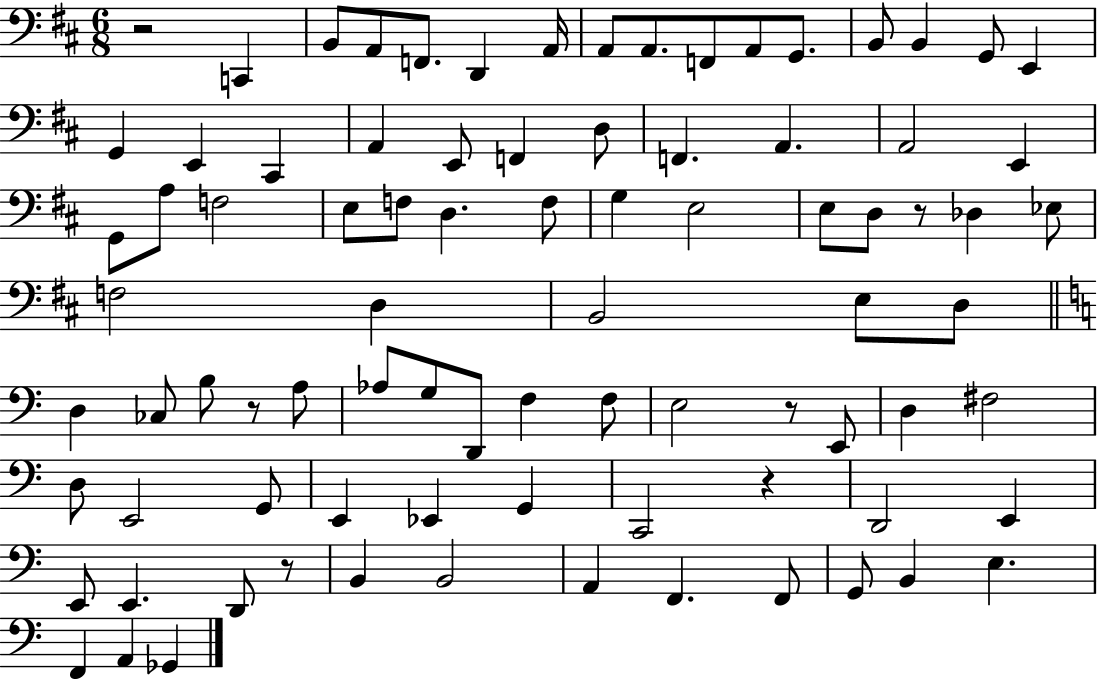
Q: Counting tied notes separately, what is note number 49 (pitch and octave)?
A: Ab3